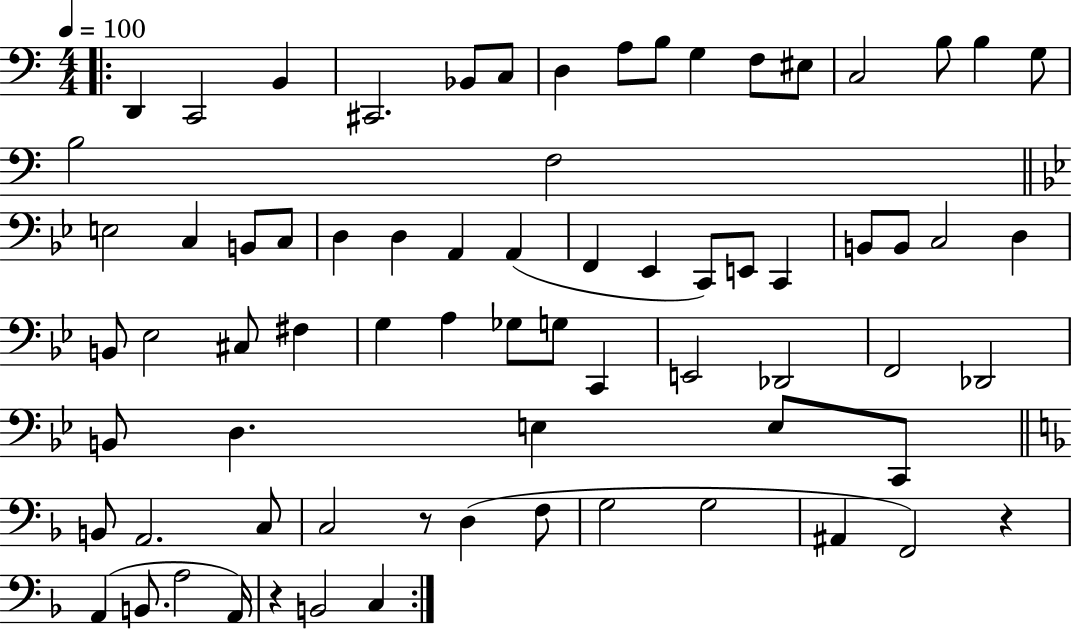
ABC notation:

X:1
T:
M:4/4
L:1/8
Q:1/4=100
K:C clef=bass
|: D,,2 C,,4 B,,2 | ^C,,6 _B,, =C, | D,2 A, B, G,2 F, ^E, | C,4 B, B,2 G, |
B,4 F,4 ||
K:Bb clef=bass
=E,4 C,2 =B,, C, | D,2 D,2 A,,2 (A,,2 | F,,2 E,,2 C,,) =E,, C,,2 | =B,, =B,, C,4 D,2 |
=B,, E,4 ^C, ^F,2 | G,2 A,2 _G, =G, C,,2 | =E,,4 _D,,4 | F,,4 _D,,4 |
=B,, D,3 =E,2 =E, C,, ||
K:Dm clef=bass
=B,, A,,6 C, | C,4 z (D,2 F, | G,4 G,4 | ^A,,2 F,,4) z2 |
(A,,2 =B,,3/2 A,4 A,,/2) | z2 =B,,4 C,2 :|